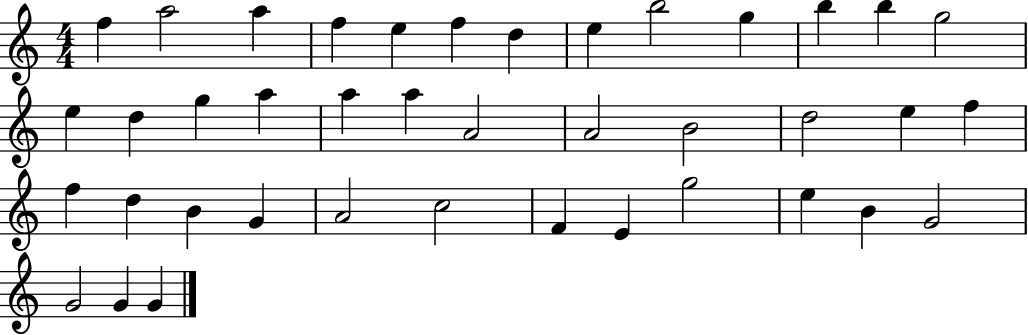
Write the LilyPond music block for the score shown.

{
  \clef treble
  \numericTimeSignature
  \time 4/4
  \key c \major
  f''4 a''2 a''4 | f''4 e''4 f''4 d''4 | e''4 b''2 g''4 | b''4 b''4 g''2 | \break e''4 d''4 g''4 a''4 | a''4 a''4 a'2 | a'2 b'2 | d''2 e''4 f''4 | \break f''4 d''4 b'4 g'4 | a'2 c''2 | f'4 e'4 g''2 | e''4 b'4 g'2 | \break g'2 g'4 g'4 | \bar "|."
}